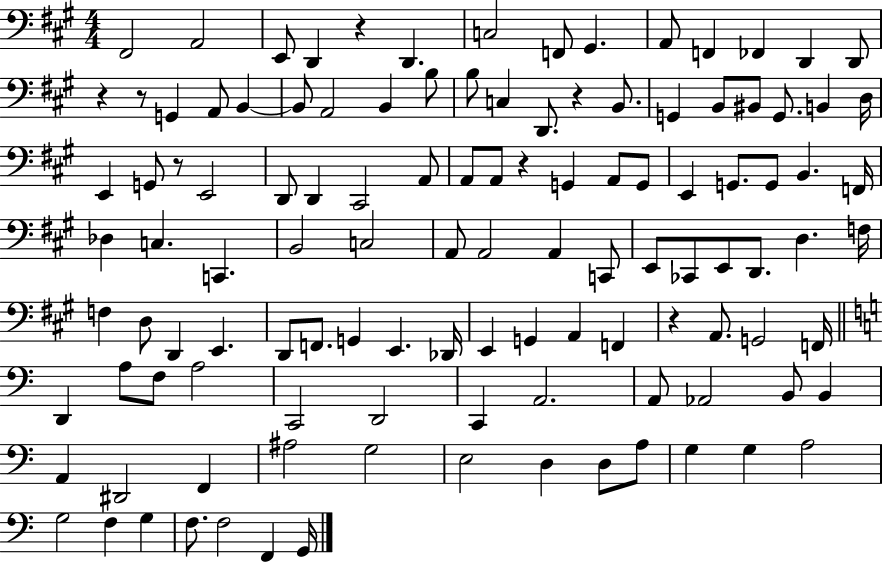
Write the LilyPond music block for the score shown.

{
  \clef bass
  \numericTimeSignature
  \time 4/4
  \key a \major
  fis,2 a,2 | e,8 d,4 r4 d,4. | c2 f,8 gis,4. | a,8 f,4 fes,4 d,4 d,8 | \break r4 r8 g,4 a,8 b,4~ | b,8 a,2 b,4 b8 | b8 c4 d,8. r4 b,8. | g,4 b,8 bis,8 g,8. b,4 d16 | \break e,4 g,8 r8 e,2 | d,8 d,4 cis,2 a,8 | a,8 a,8 r4 g,4 a,8 g,8 | e,4 g,8. g,8 b,4. f,16 | \break des4 c4. c,4. | b,2 c2 | a,8 a,2 a,4 c,8 | e,8 ces,8 e,8 d,8. d4. f16 | \break f4 d8 d,4 e,4. | d,8 f,8. g,4 e,4. des,16 | e,4 g,4 a,4 f,4 | r4 a,8. g,2 f,16 | \break \bar "||" \break \key c \major d,4 a8 f8 a2 | c,2 d,2 | c,4 a,2. | a,8 aes,2 b,8 b,4 | \break a,4 dis,2 f,4 | ais2 g2 | e2 d4 d8 a8 | g4 g4 a2 | \break g2 f4 g4 | f8. f2 f,4 g,16 | \bar "|."
}